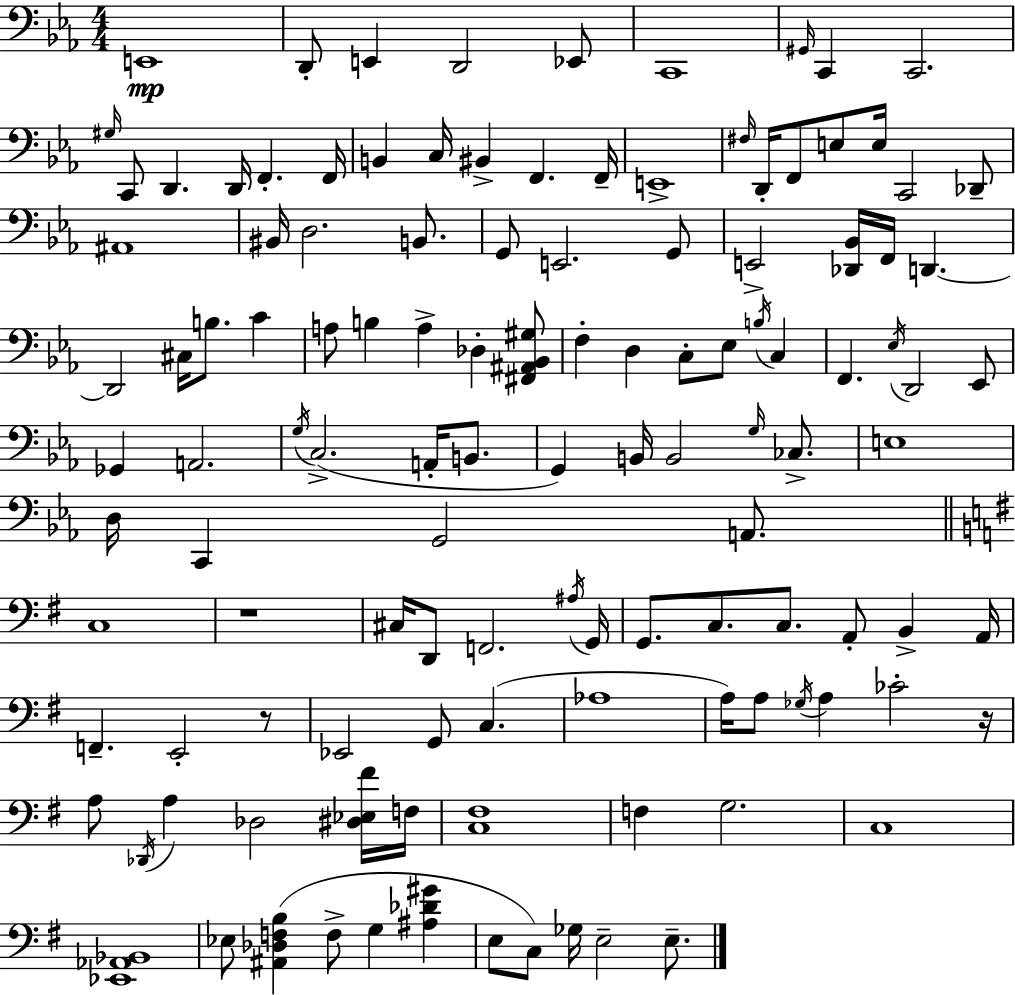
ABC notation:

X:1
T:
M:4/4
L:1/8
K:Cm clef=bass
!mp!=E,,8 | .D,, =E,,2 D,,4 _E,, | C,,8 | {^G,,/2} C,,2 C,,6 |
{^G,/2} C,, D,,3 D,,/2 .F,,3 F,,/2 | =B,,2 C,/2 !accent!^B,,2 F,,3 !tenuto!F,,/2 | !accent!=E,,8 | {^F,/2} .D,,/2 =F,, =E, =E,/2 C,,4 !tenuto!_D,, |
^A,,8 | ^B,,/2 D,6 =B,,3/2 | G,, =E,,6 G,, | !accent!=E,,4 [_D,,B,,]/2 F,,/2 =D,,3- |
D,,4 ^C,/2 =B,3/2 =C2 | =A, =B,2 !accent!=A,2 ._D,2 [^F,,^A,,_B,,^G,] | .F,2 D,2 .C, E, {/=B,/2} C,2 | F,,3 {/E,/2} D,,4 E,, |
_G,,2 =A,,6 | {/G,/2} (!accent!C,6 .=A,,/2 =B,,3/2 | G,,2) =B,,/2 =B,,4 {G,/2} !accent!_C,3/2 | =E,8 |
D,/2 C,,2 G,,4 =A,,3/2 ||
K:Em clef=bass
C,8 | z8 | ^C,/2 D,, =F,,6 {/^A,/2} G,,/2 | G,,3/2 C,3/2 C,3/2 .A,, !accent!B,,2 A,,/2 |
!tenuto!=F,,3 .E,,4 z | _E,,4 G,, (C,3 | _A,8 | A,/2) A, {/_G,/2} A,2 ._C4 z/2 |
A, {/_D,,/2} A,2 _D,4 [^D,_E,F]/2 =F,/2 | [C,F,]8 | =F,2 G,6 | C,8 |
[_E,,_A,,_B,,]8 | _E, ([^A,,_D,=F,B,]2 !accent!=F, G,2 [^A,_D^G]2 | E, C,) _G,/2 !tenuto!E,4 !tenuto!E,3/2 |]